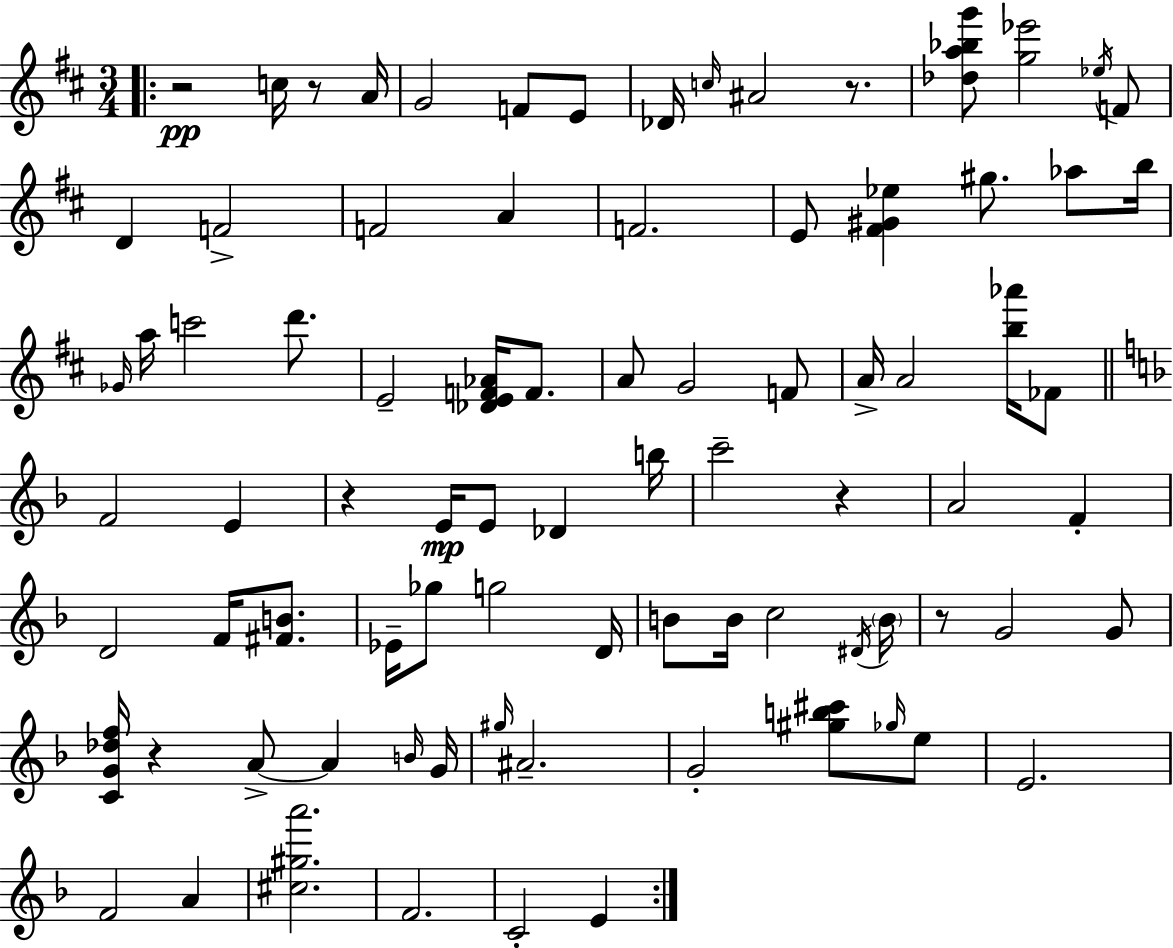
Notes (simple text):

R/h C5/s R/e A4/s G4/h F4/e E4/e Db4/s {C5/s} A#4/h R/e. [Db5,A5,Bb5,G6]/e [G5,Eb6]/h {Eb5/s} F4/e D4/q F4/h F4/h A4/q F4/h. E4/e [F#4,G#4,Eb5]/q G#5/e. Ab5/e B5/s {Gb4/s} A5/s C6/h D6/e. E4/h [Db4,E4,F4,Ab4]/s F4/e. A4/e G4/h F4/e A4/s A4/h [B5,Ab6]/s Fb4/e F4/h E4/q R/q E4/s E4/e Db4/q B5/s C6/h R/q A4/h F4/q D4/h F4/s [F#4,B4]/e. Eb4/s Gb5/e G5/h D4/s B4/e B4/s C5/h {D#4/s} B4/s R/e G4/h G4/e [C4,G4,Db5,F5]/s R/q A4/e A4/q {B4/s} G4/s {G#5/s} A#4/h. G4/h [G#5,B5,C#6]/e {Gb5/s} E5/e E4/h. F4/h A4/q [C#5,G#5,A6]/h. F4/h. C4/h E4/q